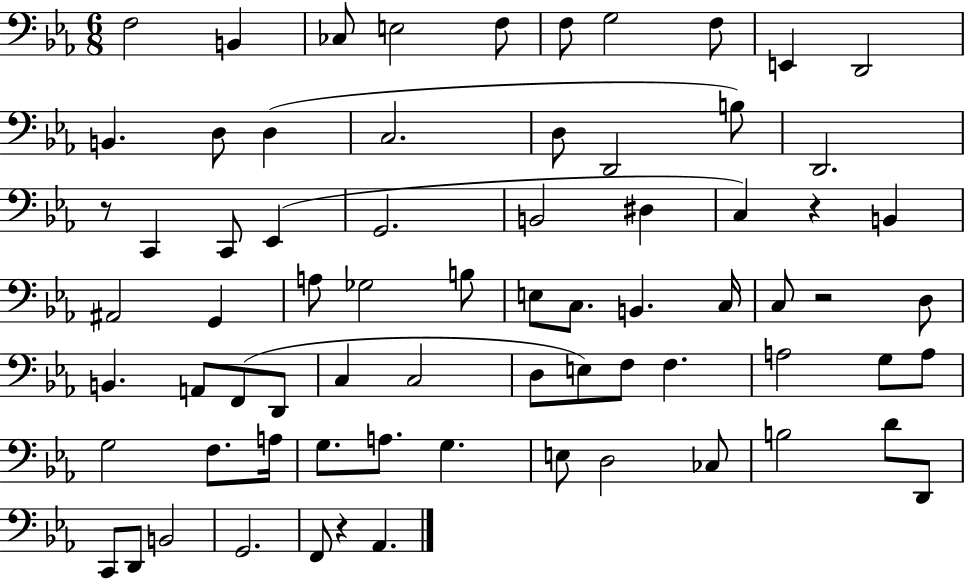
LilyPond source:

{
  \clef bass
  \numericTimeSignature
  \time 6/8
  \key ees \major
  f2 b,4 | ces8 e2 f8 | f8 g2 f8 | e,4 d,2 | \break b,4. d8 d4( | c2. | d8 d,2 b8) | d,2. | \break r8 c,4 c,8 ees,4( | g,2. | b,2 dis4 | c4) r4 b,4 | \break ais,2 g,4 | a8 ges2 b8 | e8 c8. b,4. c16 | c8 r2 d8 | \break b,4. a,8 f,8( d,8 | c4 c2 | d8 e8) f8 f4. | a2 g8 a8 | \break g2 f8. a16 | g8. a8. g4. | e8 d2 ces8 | b2 d'8 d,8 | \break c,8 d,8 b,2 | g,2. | f,8 r4 aes,4. | \bar "|."
}